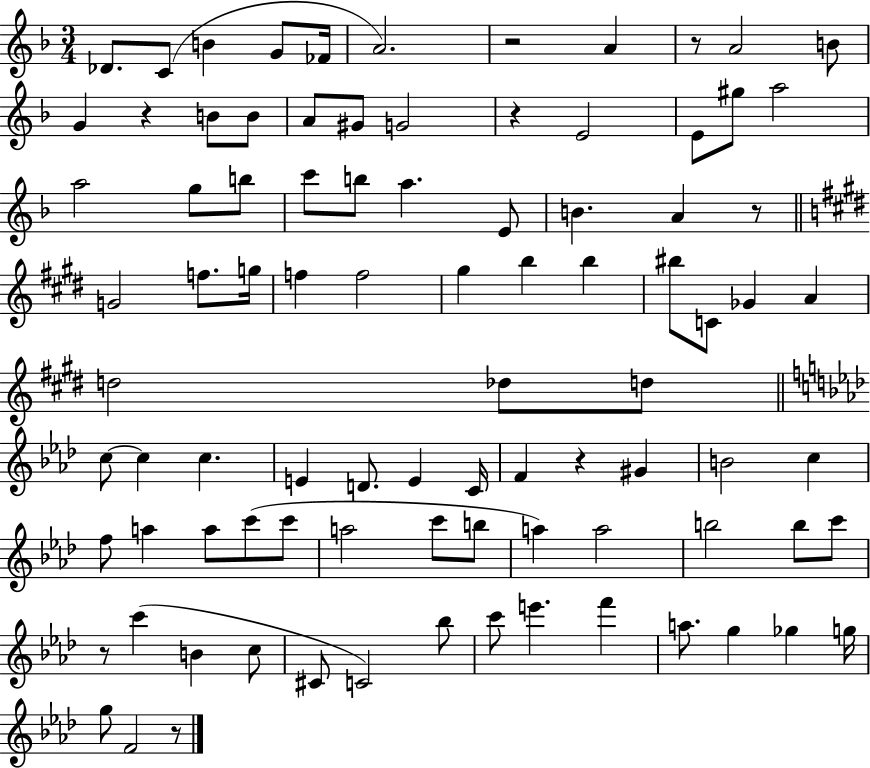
{
  \clef treble
  \numericTimeSignature
  \time 3/4
  \key f \major
  des'8. c'8( b'4 g'8 fes'16 | a'2.) | r2 a'4 | r8 a'2 b'8 | \break g'4 r4 b'8 b'8 | a'8 gis'8 g'2 | r4 e'2 | e'8 gis''8 a''2 | \break a''2 g''8 b''8 | c'''8 b''8 a''4. e'8 | b'4. a'4 r8 | \bar "||" \break \key e \major g'2 f''8. g''16 | f''4 f''2 | gis''4 b''4 b''4 | bis''8 c'8 ges'4 a'4 | \break d''2 des''8 d''8 | \bar "||" \break \key aes \major c''8~ c''4 c''4. | e'4 d'8. e'4 c'16 | f'4 r4 gis'4 | b'2 c''4 | \break f''8 a''4 a''8 c'''8( c'''8 | a''2 c'''8 b''8 | a''4) a''2 | b''2 b''8 c'''8 | \break r8 c'''4( b'4 c''8 | cis'8 c'2) bes''8 | c'''8 e'''4. f'''4 | a''8. g''4 ges''4 g''16 | \break g''8 f'2 r8 | \bar "|."
}